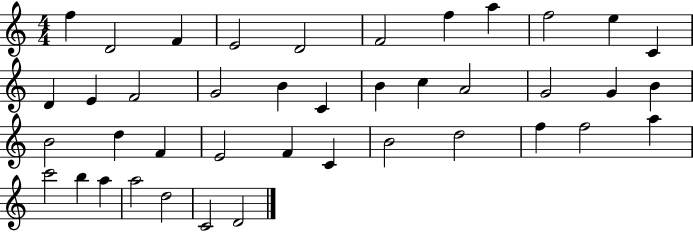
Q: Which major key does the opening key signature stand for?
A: C major